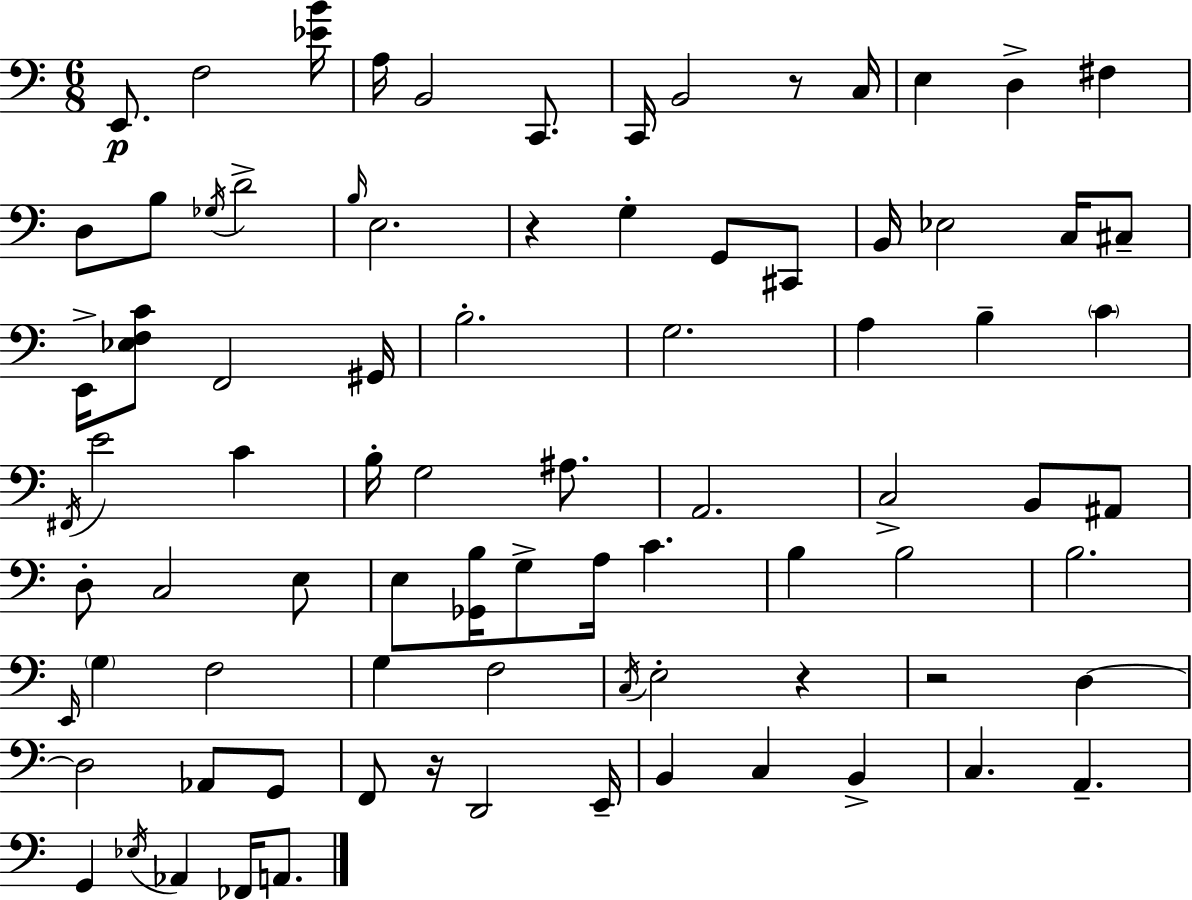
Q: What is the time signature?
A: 6/8